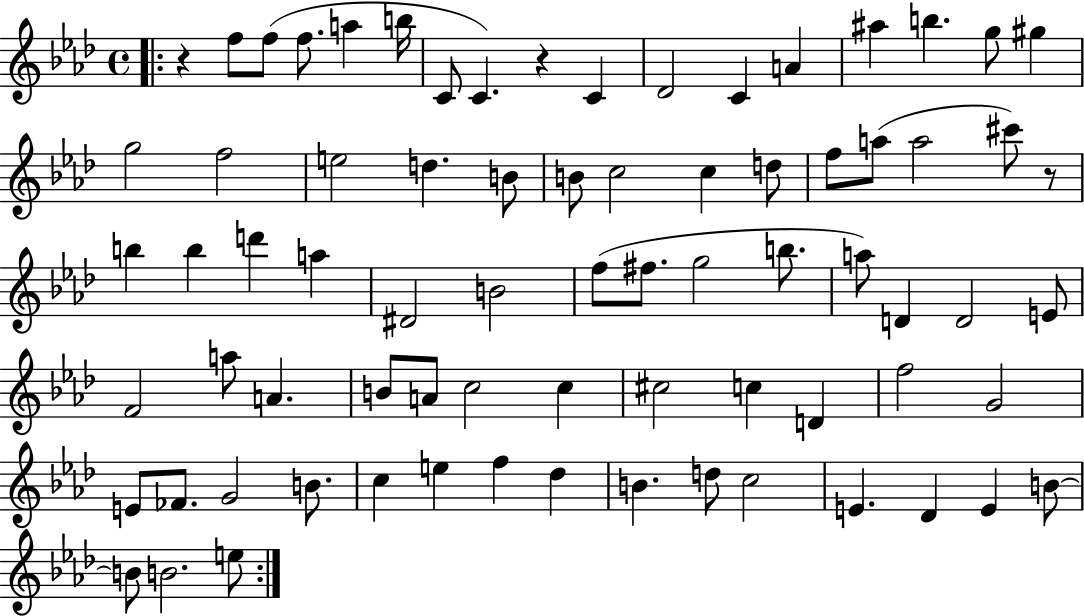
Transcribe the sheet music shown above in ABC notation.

X:1
T:
M:C
L:1/8
K:Ab
|: z2 f (f f3/2 =a2 =b/2 | C C3) z2 C2 | D4 C2 =A2 | ^a2 =b3 g ^g2 |
g4 f4 | =e4 =d3 =B | =B c4 c2 =d | f (=a =a4 ^c') z |
=b2 =b2 =d'2 =a2 | ^D4 =B4 | (f ^f3/2 g4 =b3/2 | =a) =D2 =D4 =E |
F4 =a =A3 | =B =A c4 c2 | ^c4 =c2 =D2 | f4 G4 |
=E _F3/2 G4 =B3/2 | c2 =e2 f2 d2 | =B3 =d c4 | =E3 D2 =E2 =B- |
=B =B6 =e :|